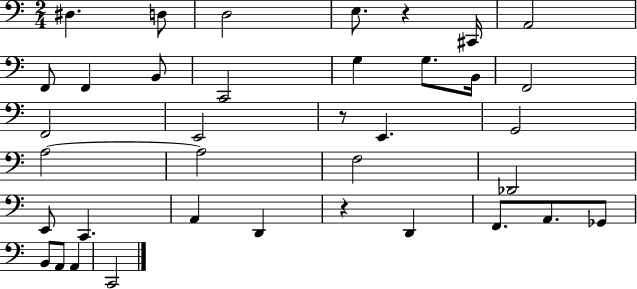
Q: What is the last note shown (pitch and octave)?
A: C2